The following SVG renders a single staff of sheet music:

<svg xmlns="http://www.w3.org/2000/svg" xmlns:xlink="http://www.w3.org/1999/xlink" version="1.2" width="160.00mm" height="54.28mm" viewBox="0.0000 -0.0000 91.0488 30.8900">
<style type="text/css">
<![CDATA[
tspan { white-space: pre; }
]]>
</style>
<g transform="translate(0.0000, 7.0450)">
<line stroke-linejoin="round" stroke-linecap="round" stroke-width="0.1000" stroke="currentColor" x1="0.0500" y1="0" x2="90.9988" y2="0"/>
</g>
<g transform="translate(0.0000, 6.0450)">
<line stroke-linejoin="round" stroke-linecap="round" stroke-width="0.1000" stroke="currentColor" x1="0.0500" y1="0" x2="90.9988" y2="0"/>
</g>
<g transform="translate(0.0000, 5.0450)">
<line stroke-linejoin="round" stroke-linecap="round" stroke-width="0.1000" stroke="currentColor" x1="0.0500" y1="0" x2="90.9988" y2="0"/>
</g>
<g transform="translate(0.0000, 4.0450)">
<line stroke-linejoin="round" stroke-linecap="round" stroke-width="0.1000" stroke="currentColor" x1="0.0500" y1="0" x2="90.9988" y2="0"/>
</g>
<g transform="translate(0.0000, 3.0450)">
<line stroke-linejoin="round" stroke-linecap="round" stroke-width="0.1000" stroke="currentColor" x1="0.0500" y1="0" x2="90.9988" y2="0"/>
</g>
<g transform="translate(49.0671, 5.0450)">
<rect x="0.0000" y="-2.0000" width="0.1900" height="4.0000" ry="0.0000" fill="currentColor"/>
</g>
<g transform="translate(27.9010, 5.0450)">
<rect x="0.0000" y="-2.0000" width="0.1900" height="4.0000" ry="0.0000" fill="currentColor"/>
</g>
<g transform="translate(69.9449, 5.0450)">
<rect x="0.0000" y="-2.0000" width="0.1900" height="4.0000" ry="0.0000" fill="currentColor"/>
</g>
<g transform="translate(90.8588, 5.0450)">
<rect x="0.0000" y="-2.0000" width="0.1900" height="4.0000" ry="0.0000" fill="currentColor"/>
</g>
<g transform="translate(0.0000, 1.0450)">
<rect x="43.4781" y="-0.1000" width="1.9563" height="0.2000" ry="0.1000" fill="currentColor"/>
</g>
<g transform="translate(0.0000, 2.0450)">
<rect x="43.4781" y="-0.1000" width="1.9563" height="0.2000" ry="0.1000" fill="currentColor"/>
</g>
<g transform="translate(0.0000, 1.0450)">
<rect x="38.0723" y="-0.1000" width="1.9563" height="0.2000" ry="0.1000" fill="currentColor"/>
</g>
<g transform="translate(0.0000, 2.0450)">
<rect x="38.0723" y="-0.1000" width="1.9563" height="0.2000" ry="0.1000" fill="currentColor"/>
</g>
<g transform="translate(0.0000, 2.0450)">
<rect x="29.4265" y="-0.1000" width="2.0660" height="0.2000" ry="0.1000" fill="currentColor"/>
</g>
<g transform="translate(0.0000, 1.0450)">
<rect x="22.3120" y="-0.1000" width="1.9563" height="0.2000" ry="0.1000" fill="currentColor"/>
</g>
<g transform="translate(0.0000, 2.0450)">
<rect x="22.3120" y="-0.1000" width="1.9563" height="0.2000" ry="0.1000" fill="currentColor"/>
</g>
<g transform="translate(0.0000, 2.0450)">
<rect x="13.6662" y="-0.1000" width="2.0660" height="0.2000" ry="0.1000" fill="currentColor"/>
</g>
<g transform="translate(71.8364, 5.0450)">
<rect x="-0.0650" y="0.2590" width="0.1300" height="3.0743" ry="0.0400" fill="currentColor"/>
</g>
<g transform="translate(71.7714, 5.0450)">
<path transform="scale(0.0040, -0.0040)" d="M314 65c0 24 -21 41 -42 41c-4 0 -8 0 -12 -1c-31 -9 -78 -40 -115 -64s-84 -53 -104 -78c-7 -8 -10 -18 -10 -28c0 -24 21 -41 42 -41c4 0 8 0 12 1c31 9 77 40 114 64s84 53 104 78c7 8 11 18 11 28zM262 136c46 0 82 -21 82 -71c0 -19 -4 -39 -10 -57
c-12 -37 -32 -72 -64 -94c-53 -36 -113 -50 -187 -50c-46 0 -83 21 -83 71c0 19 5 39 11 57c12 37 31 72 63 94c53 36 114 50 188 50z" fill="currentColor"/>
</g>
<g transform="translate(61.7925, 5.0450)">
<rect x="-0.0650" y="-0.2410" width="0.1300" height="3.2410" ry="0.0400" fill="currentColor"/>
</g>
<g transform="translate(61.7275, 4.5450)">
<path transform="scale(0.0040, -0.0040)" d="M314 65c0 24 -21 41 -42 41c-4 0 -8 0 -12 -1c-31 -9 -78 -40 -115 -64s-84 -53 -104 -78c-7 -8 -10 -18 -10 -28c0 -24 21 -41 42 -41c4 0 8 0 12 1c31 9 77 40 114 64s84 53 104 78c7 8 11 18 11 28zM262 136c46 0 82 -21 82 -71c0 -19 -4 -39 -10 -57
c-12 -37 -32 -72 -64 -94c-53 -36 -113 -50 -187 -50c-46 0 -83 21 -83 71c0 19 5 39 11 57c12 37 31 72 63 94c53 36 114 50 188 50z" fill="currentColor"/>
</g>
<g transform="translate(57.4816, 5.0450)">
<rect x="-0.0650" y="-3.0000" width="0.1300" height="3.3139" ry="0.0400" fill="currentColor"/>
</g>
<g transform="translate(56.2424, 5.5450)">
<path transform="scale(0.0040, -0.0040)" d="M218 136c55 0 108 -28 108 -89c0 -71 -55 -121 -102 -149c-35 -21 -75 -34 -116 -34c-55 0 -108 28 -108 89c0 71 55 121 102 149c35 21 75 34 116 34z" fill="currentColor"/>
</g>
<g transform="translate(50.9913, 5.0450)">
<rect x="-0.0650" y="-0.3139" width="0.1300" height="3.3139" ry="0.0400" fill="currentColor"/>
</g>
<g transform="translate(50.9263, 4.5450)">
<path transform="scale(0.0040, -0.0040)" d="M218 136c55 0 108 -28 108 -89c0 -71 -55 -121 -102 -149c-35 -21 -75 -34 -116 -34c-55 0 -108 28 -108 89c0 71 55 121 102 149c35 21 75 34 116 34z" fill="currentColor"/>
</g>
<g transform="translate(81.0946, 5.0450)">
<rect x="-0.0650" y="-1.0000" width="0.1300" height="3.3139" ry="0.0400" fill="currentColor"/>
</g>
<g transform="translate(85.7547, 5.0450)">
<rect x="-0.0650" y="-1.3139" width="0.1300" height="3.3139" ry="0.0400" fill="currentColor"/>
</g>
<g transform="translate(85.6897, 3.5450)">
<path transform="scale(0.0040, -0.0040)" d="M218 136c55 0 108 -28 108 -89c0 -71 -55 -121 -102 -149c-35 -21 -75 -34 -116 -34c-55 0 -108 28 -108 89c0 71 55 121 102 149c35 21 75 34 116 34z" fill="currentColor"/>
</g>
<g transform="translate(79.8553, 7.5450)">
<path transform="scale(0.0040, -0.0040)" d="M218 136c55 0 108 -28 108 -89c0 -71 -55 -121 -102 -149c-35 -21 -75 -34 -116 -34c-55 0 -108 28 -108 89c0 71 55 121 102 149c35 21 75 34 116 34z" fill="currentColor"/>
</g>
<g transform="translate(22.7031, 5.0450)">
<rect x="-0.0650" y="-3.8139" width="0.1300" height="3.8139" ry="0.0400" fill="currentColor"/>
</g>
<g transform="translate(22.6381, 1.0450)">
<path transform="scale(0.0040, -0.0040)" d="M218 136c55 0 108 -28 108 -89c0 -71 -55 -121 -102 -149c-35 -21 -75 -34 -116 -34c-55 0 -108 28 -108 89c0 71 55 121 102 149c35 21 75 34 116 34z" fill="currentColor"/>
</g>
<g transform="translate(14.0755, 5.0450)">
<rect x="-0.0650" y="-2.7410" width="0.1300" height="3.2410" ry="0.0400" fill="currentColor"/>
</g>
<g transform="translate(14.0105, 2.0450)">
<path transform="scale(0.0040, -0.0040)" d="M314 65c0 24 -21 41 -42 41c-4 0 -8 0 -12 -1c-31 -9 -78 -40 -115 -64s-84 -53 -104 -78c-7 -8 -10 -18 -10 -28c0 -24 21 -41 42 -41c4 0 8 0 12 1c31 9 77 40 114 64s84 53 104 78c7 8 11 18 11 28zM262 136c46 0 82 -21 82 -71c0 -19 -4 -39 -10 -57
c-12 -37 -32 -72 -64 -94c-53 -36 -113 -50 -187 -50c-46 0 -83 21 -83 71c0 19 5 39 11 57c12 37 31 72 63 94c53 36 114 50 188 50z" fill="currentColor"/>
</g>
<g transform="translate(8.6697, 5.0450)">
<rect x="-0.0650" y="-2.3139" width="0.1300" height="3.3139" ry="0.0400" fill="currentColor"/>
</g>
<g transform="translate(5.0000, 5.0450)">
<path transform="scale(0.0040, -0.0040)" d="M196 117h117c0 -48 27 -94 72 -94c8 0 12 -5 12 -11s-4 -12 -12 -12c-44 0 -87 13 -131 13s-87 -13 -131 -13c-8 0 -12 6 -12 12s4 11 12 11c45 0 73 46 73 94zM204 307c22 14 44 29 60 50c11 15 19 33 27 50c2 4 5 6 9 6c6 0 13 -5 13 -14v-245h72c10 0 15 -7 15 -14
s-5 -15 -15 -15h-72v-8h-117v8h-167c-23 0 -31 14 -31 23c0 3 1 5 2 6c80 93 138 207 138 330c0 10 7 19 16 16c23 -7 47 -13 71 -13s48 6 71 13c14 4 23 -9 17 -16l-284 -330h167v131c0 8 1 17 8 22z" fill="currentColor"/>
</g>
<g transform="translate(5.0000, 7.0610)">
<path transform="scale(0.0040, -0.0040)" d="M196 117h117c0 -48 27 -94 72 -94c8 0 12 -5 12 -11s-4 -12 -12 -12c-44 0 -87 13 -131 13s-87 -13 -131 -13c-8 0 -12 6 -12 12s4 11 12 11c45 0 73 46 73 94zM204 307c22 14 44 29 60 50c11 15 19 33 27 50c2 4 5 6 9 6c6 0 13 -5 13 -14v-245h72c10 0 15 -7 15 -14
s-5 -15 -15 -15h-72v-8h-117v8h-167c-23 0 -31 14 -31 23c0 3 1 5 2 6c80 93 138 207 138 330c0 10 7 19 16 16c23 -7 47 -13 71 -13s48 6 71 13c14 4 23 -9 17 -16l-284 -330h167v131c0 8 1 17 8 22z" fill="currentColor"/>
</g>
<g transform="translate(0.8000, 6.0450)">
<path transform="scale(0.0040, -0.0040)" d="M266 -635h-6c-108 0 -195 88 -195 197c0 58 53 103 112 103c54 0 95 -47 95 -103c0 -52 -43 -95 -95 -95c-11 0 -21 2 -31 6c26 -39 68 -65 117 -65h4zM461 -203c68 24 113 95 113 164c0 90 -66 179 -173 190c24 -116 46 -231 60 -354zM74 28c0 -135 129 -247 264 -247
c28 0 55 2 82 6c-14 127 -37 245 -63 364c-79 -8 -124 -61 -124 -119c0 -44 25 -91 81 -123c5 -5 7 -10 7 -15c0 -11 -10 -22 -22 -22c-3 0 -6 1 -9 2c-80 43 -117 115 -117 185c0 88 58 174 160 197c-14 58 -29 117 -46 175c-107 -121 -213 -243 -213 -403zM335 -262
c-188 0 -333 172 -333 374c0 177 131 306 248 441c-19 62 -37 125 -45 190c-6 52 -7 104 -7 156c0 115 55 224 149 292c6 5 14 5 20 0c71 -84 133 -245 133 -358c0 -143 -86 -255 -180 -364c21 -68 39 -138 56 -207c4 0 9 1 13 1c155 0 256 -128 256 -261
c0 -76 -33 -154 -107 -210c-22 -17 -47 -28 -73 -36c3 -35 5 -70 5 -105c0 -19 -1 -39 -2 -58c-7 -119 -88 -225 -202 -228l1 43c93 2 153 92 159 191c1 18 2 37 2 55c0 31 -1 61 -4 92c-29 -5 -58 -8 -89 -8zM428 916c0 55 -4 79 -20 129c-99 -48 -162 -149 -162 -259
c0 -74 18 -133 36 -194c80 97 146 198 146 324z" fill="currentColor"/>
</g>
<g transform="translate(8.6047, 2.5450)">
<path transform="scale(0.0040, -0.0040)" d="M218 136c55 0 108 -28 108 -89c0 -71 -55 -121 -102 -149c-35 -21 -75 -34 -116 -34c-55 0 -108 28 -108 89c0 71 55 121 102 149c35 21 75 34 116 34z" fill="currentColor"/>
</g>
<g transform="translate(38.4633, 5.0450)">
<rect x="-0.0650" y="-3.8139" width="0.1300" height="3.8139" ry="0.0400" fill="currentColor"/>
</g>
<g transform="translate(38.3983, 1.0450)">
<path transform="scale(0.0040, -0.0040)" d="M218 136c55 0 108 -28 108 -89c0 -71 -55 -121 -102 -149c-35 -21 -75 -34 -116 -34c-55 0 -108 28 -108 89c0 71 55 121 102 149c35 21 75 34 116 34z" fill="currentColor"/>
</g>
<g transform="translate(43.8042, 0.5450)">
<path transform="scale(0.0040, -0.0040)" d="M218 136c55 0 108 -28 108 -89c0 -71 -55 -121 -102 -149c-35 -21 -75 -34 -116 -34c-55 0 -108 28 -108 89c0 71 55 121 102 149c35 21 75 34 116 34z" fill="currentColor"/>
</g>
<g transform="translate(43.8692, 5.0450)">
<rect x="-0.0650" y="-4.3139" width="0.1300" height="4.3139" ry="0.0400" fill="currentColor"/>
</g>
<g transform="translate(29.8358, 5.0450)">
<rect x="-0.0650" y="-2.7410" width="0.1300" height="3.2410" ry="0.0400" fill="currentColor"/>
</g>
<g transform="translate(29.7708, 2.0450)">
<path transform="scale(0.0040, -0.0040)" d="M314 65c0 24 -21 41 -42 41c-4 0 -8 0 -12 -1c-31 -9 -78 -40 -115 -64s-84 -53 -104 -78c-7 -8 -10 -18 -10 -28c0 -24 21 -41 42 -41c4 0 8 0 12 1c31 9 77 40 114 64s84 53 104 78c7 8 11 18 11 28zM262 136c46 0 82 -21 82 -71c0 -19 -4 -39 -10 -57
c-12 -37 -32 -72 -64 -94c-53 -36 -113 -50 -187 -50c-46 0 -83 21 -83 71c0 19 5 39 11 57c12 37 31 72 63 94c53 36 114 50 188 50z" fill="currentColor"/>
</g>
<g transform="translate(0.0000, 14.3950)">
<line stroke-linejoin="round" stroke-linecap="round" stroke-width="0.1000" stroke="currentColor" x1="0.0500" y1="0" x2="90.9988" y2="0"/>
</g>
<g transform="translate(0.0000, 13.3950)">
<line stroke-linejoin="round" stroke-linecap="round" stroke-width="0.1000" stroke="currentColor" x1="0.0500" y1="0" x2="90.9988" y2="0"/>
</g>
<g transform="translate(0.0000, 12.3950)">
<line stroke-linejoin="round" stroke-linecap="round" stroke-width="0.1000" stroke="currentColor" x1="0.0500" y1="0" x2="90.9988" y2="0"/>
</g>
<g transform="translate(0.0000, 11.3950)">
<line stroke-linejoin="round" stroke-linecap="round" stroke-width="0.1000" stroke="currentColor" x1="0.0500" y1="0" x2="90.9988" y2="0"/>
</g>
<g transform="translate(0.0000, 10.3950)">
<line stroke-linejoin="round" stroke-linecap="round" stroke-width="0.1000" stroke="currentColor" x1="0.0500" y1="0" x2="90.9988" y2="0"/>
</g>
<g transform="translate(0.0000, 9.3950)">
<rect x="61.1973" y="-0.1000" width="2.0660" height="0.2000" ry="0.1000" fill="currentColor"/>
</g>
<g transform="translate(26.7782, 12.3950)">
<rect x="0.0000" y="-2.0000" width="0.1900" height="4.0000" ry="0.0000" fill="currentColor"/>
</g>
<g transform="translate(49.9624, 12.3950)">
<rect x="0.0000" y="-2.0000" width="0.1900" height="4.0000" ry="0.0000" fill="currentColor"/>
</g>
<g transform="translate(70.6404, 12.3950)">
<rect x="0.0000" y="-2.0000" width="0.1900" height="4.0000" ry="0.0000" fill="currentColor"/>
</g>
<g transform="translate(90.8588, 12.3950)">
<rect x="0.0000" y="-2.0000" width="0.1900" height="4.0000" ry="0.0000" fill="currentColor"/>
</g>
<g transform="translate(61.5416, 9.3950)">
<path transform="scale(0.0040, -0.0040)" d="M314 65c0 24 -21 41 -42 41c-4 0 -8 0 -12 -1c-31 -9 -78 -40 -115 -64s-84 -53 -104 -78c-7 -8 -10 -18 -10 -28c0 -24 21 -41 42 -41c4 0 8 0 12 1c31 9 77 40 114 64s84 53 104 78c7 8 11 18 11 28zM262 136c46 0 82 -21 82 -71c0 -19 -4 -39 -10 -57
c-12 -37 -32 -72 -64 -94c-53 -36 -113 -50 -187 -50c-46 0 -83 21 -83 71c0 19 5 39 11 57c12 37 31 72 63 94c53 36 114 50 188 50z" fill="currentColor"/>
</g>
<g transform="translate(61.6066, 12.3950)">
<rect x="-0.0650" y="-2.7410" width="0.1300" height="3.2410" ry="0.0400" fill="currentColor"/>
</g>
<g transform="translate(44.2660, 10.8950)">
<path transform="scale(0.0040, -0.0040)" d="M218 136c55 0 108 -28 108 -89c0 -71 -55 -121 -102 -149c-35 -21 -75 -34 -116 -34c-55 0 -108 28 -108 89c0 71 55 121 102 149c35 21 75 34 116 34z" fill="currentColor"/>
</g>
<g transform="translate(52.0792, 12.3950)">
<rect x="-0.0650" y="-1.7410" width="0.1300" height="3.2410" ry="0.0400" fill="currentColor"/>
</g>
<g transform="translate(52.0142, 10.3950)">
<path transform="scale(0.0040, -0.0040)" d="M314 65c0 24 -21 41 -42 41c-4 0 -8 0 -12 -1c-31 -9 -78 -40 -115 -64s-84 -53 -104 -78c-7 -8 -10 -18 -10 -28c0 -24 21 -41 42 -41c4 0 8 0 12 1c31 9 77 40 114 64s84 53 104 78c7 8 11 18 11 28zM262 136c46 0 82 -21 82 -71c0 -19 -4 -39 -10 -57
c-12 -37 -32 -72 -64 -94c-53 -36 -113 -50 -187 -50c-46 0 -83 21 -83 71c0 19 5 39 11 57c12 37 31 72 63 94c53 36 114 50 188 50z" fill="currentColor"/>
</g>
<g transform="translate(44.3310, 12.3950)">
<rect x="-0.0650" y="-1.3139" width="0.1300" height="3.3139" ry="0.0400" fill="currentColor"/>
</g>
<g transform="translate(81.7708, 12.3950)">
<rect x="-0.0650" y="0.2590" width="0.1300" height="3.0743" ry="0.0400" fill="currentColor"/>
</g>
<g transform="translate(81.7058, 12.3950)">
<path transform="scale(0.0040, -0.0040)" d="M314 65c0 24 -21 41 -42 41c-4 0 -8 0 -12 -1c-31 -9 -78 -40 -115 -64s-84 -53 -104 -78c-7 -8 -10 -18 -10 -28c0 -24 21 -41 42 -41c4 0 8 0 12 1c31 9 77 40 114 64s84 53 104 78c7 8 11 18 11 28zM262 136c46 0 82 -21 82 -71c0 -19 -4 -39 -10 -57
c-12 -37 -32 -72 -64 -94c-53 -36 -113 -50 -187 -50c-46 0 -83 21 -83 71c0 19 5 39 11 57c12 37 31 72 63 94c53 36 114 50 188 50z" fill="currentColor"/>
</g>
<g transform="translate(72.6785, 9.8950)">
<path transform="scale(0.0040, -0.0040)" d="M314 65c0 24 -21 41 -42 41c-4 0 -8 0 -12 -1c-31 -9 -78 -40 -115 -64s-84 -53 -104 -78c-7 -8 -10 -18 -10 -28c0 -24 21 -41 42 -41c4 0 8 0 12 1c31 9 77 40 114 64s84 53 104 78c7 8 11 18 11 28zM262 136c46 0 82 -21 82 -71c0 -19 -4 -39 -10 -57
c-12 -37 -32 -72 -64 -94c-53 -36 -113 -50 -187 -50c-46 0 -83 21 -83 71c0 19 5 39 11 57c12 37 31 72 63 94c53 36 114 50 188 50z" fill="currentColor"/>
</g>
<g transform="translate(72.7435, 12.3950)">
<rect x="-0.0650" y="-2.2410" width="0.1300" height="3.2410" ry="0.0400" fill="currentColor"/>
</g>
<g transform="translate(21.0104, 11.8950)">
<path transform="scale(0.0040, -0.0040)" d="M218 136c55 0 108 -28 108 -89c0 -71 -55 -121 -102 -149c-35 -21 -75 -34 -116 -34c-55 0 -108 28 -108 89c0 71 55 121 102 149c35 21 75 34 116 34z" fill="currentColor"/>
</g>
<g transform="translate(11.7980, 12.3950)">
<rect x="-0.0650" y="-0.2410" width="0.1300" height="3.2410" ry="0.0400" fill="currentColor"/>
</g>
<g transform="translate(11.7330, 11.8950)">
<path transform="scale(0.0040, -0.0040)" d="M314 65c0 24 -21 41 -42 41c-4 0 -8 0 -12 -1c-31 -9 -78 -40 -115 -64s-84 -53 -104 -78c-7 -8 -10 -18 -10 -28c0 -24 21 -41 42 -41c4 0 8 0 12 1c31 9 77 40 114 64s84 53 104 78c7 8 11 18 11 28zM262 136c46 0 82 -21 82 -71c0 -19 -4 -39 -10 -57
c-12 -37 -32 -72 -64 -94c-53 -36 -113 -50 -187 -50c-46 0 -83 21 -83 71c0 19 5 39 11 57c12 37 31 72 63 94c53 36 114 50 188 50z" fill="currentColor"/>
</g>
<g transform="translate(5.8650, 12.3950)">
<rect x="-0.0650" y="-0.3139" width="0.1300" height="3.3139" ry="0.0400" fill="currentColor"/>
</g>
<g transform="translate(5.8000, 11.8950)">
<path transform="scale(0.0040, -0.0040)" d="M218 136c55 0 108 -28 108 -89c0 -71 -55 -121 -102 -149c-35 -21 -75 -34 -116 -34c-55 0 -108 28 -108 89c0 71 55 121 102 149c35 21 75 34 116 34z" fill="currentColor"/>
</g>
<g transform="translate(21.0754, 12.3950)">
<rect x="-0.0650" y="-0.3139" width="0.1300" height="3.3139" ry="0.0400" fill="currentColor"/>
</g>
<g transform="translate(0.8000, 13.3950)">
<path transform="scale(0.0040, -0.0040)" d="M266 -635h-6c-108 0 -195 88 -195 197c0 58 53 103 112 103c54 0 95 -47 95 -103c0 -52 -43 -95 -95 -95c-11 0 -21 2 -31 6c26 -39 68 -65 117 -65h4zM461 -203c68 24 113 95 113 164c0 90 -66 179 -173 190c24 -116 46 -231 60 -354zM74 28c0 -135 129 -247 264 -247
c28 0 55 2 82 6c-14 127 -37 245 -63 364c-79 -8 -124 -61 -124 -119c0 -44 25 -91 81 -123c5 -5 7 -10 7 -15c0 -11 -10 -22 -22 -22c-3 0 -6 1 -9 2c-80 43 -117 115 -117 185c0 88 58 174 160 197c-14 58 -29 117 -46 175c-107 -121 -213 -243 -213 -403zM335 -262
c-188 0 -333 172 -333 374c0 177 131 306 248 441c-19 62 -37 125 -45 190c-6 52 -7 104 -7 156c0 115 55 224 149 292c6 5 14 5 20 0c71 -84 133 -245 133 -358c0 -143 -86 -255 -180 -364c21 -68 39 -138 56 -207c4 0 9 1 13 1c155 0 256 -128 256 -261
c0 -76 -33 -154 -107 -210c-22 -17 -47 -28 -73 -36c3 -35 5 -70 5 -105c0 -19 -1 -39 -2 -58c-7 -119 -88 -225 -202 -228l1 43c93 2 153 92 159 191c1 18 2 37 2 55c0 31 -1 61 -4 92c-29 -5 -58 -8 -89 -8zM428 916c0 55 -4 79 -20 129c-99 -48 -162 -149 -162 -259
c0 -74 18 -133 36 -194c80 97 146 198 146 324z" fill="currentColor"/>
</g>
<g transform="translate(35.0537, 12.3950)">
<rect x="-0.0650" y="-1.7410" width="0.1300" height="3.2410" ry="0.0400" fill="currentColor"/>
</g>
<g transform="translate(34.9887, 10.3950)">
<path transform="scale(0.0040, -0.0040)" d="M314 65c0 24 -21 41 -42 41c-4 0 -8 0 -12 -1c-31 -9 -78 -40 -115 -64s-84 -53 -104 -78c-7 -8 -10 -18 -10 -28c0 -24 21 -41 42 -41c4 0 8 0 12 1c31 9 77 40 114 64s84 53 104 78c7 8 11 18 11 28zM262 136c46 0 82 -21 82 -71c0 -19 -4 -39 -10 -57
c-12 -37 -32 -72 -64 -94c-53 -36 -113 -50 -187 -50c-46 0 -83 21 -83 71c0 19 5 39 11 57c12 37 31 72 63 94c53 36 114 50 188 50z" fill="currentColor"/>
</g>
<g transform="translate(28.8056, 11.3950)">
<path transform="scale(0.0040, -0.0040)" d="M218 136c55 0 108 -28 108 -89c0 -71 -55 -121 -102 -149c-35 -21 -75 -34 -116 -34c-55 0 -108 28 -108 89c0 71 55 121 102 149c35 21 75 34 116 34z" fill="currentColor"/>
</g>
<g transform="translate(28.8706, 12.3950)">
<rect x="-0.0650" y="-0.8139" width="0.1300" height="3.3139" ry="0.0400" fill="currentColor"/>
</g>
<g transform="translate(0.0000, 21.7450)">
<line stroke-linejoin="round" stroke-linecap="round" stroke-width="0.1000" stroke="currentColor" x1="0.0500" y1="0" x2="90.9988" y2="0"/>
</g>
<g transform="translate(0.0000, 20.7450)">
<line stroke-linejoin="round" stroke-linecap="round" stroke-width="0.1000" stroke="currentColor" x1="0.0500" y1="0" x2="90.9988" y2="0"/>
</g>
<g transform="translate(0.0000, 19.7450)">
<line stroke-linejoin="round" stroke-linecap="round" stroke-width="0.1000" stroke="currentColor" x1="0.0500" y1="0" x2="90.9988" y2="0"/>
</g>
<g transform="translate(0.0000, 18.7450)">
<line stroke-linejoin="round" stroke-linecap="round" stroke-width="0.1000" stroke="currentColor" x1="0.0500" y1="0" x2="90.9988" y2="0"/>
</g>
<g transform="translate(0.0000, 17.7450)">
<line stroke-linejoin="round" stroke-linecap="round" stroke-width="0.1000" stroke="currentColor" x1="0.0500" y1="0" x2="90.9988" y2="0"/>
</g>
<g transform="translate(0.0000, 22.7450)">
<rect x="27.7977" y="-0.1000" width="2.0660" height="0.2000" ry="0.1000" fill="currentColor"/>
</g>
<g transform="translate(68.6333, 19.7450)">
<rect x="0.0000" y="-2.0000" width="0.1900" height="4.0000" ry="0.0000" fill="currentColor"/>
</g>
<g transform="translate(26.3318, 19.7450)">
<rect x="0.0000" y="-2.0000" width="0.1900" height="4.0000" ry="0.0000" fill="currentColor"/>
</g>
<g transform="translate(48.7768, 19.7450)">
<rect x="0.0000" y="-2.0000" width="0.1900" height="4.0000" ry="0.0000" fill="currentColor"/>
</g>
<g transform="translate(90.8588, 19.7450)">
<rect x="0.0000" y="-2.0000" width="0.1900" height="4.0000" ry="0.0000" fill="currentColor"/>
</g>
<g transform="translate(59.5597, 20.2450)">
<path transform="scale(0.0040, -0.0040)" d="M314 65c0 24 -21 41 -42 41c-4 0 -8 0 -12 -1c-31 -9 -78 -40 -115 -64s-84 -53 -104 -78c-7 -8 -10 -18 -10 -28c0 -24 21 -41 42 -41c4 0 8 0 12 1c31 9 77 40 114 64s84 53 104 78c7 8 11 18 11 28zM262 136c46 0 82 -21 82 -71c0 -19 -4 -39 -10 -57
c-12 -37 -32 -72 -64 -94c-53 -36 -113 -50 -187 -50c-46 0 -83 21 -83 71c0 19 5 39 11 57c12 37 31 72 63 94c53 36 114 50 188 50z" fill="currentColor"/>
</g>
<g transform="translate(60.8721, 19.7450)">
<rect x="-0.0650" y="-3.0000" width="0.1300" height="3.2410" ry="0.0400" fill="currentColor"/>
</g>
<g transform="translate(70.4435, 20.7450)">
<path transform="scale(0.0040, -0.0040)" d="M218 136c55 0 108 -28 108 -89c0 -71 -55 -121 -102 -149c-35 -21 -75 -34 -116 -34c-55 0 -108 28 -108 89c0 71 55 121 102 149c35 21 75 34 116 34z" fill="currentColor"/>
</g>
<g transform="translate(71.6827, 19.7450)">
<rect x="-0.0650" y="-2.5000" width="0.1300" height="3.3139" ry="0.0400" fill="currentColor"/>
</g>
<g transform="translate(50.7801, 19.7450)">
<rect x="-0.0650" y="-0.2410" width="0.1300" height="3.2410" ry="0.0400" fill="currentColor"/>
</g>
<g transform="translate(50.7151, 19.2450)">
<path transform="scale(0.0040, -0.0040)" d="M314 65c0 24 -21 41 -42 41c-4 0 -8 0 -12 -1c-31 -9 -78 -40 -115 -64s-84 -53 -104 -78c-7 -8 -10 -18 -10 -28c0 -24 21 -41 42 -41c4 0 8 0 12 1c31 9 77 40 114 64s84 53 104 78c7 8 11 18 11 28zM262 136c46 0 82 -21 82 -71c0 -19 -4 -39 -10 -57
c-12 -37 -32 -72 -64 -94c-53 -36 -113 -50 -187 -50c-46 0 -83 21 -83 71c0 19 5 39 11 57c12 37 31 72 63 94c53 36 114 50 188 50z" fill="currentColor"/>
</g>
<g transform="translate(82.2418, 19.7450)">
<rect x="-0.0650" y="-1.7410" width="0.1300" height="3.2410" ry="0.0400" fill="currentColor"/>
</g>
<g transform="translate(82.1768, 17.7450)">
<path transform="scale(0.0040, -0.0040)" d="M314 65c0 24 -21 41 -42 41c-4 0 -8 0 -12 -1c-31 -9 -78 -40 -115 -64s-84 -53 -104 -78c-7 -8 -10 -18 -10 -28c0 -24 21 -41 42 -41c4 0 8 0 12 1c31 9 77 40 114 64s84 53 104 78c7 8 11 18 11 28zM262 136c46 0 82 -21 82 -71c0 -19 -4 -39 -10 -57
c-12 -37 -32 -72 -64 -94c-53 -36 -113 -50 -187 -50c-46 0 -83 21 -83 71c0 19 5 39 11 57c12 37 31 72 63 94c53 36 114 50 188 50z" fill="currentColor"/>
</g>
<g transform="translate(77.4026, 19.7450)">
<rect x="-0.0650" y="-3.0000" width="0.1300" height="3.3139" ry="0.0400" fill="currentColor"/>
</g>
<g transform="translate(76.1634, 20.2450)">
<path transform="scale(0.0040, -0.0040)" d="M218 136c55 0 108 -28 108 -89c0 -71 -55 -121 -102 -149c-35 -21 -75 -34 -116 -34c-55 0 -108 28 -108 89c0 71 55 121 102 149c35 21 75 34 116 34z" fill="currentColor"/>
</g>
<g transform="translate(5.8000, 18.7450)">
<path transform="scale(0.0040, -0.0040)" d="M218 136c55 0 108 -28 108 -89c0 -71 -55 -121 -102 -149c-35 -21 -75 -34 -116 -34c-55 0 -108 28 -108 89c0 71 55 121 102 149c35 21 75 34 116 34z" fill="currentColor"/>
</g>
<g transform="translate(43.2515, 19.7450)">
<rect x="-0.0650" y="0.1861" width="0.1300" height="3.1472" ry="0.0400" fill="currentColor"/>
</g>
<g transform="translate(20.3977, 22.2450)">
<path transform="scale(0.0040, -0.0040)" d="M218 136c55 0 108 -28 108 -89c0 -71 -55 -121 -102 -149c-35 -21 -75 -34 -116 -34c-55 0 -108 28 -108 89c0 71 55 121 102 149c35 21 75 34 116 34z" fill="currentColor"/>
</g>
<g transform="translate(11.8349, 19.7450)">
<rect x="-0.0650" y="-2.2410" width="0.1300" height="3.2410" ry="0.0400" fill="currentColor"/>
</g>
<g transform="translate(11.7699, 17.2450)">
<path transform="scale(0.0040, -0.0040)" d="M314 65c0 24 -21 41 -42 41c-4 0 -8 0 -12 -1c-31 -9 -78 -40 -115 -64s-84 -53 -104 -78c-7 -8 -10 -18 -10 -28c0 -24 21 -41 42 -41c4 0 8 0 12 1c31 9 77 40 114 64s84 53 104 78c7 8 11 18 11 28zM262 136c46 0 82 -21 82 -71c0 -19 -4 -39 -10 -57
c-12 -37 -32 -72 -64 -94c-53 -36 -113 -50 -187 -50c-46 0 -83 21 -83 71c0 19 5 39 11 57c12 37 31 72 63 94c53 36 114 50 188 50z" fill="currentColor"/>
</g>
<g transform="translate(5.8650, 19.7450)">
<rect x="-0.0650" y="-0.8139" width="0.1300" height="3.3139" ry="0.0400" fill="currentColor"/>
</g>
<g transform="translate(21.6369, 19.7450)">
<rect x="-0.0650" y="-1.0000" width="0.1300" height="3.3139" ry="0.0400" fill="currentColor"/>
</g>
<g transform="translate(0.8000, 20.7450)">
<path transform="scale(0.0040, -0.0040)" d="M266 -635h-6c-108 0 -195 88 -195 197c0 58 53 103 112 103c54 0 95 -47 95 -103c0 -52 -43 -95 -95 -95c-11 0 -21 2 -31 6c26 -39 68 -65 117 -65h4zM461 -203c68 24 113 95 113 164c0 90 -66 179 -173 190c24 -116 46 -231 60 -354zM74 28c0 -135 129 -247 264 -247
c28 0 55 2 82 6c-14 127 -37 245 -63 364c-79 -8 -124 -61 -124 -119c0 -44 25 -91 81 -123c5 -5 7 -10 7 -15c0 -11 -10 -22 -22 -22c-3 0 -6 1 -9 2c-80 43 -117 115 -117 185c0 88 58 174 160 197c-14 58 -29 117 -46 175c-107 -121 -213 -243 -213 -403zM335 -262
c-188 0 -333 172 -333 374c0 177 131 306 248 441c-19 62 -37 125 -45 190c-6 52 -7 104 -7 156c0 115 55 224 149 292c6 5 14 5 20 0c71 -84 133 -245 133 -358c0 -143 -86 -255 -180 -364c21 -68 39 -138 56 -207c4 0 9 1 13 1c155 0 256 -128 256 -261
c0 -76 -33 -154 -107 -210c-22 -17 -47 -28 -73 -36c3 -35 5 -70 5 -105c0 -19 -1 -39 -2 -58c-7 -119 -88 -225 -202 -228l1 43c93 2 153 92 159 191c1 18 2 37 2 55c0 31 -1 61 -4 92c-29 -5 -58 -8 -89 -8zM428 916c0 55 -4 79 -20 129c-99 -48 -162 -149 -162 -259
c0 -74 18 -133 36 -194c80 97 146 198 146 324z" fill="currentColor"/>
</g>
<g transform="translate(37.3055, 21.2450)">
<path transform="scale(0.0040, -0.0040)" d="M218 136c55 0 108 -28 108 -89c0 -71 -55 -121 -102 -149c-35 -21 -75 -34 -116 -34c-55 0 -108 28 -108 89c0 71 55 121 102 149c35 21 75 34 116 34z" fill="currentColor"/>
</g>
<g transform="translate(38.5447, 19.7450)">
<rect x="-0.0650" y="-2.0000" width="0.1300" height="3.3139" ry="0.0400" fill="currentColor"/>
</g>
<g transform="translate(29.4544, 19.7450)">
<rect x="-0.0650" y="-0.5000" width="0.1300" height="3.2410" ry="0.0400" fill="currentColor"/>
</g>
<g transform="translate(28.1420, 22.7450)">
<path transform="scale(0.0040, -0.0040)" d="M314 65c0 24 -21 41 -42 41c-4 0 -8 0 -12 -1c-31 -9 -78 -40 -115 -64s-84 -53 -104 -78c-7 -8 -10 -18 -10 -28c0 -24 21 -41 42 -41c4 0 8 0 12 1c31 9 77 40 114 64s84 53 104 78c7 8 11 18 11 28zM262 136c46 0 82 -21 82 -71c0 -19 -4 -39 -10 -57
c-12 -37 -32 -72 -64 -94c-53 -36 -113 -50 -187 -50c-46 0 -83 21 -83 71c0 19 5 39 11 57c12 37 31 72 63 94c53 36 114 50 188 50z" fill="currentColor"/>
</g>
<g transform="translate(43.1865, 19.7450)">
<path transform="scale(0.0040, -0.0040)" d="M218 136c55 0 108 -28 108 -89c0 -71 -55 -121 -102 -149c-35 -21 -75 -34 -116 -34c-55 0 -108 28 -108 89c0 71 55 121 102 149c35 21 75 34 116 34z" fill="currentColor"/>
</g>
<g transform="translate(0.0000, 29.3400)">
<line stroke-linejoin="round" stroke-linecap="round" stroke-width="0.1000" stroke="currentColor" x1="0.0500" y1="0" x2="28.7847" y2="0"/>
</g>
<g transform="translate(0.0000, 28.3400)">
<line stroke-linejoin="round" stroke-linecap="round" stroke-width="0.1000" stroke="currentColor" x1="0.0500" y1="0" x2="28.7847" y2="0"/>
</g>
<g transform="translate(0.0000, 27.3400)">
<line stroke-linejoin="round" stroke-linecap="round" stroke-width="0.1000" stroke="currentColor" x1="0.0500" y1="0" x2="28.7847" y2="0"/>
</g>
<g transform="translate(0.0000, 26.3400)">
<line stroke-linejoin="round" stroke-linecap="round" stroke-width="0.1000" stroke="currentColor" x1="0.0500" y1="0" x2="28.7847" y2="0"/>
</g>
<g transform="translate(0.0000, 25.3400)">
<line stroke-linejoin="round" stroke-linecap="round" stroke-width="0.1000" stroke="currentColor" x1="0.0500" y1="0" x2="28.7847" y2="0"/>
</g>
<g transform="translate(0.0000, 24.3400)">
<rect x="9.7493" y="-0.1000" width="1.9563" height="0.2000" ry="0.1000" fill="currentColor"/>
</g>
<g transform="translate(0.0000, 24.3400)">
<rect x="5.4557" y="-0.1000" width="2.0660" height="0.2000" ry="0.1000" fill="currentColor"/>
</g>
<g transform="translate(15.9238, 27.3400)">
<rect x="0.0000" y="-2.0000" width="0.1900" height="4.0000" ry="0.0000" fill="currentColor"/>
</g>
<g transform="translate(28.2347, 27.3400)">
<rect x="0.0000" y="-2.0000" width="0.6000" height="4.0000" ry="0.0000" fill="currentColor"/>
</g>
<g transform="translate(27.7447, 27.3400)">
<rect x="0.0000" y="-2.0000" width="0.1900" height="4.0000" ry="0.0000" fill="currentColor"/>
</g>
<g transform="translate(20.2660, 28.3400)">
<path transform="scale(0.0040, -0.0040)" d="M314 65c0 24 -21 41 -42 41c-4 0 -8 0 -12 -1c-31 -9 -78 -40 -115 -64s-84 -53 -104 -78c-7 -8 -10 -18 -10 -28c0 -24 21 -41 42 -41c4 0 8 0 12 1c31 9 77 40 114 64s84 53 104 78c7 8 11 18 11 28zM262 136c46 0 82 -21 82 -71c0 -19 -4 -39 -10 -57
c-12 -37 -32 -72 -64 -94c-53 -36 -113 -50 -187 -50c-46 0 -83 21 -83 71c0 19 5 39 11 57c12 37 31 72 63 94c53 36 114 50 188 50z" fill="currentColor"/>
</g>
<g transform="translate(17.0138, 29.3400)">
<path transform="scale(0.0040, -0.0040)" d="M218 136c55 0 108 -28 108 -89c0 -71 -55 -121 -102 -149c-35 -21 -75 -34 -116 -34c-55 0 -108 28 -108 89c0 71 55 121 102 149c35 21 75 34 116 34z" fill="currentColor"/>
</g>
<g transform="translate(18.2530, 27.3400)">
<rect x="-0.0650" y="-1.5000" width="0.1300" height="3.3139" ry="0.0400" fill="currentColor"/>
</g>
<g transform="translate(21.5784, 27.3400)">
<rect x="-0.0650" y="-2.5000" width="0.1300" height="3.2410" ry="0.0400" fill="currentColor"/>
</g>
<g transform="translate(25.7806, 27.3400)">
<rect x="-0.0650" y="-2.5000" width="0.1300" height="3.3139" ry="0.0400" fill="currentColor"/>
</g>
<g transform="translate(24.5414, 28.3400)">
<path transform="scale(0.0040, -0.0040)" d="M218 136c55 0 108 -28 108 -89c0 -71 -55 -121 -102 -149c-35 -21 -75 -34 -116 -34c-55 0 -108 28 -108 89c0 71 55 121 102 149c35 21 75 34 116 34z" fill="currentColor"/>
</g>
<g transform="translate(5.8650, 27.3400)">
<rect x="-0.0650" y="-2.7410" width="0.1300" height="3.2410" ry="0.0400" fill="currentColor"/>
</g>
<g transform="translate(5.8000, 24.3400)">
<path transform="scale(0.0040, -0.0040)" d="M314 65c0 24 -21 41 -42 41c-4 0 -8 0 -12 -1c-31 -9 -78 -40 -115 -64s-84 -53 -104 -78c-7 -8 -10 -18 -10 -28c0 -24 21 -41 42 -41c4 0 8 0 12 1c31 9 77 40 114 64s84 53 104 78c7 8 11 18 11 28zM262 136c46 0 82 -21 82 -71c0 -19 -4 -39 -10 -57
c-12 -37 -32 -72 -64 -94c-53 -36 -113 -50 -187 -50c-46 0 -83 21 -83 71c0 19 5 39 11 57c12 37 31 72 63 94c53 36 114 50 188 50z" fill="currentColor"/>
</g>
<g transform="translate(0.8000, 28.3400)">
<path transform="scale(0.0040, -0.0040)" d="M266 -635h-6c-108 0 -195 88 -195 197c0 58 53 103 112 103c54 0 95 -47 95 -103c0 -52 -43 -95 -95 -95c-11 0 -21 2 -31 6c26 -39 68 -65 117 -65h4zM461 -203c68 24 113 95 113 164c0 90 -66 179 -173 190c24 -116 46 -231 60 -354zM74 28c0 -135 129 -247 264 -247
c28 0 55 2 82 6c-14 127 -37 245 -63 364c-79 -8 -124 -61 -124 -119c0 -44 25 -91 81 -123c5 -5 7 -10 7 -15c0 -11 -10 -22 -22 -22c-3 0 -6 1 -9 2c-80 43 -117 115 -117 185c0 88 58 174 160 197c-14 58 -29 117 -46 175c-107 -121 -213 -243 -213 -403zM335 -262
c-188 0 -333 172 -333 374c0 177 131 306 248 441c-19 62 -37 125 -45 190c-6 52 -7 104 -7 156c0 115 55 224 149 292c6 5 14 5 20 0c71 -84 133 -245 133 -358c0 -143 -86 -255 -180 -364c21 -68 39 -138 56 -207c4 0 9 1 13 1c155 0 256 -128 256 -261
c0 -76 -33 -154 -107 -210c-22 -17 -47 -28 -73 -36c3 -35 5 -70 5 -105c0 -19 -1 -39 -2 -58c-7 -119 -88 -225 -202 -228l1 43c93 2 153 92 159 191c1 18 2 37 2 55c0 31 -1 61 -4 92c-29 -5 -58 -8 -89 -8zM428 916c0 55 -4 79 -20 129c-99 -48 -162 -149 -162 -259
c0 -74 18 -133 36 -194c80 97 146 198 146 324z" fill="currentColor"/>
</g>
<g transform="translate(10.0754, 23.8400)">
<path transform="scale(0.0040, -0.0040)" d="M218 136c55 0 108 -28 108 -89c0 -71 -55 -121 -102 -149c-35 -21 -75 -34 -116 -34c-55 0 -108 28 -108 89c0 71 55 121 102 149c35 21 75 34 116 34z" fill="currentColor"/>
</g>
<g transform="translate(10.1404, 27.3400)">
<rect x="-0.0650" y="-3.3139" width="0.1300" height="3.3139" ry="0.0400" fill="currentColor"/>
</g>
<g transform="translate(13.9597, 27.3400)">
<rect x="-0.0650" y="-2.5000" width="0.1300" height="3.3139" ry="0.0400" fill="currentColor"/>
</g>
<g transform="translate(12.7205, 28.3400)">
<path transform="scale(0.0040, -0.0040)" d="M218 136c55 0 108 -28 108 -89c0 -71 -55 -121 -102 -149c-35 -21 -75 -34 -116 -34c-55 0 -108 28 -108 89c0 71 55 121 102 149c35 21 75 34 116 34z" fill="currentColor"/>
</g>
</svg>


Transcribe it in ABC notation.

X:1
T:
M:4/4
L:1/8
K:C
g2 a4 c'2 | a4 c'2 d'2 | c2 A2 c4 | B4 D2 e2 |
c2 c4 c2 | d2 f4 e2 | f4 a4 | g4 B4 |
d2 g4 D2 | C4 F2 B2 | c4 A4 | G2 A2 f4 |
a4 b2 G2 | E2 G4 G2 |]